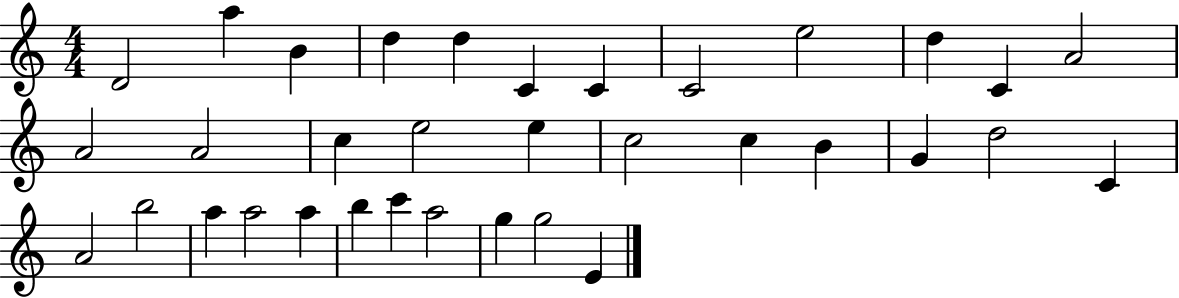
{
  \clef treble
  \numericTimeSignature
  \time 4/4
  \key c \major
  d'2 a''4 b'4 | d''4 d''4 c'4 c'4 | c'2 e''2 | d''4 c'4 a'2 | \break a'2 a'2 | c''4 e''2 e''4 | c''2 c''4 b'4 | g'4 d''2 c'4 | \break a'2 b''2 | a''4 a''2 a''4 | b''4 c'''4 a''2 | g''4 g''2 e'4 | \break \bar "|."
}